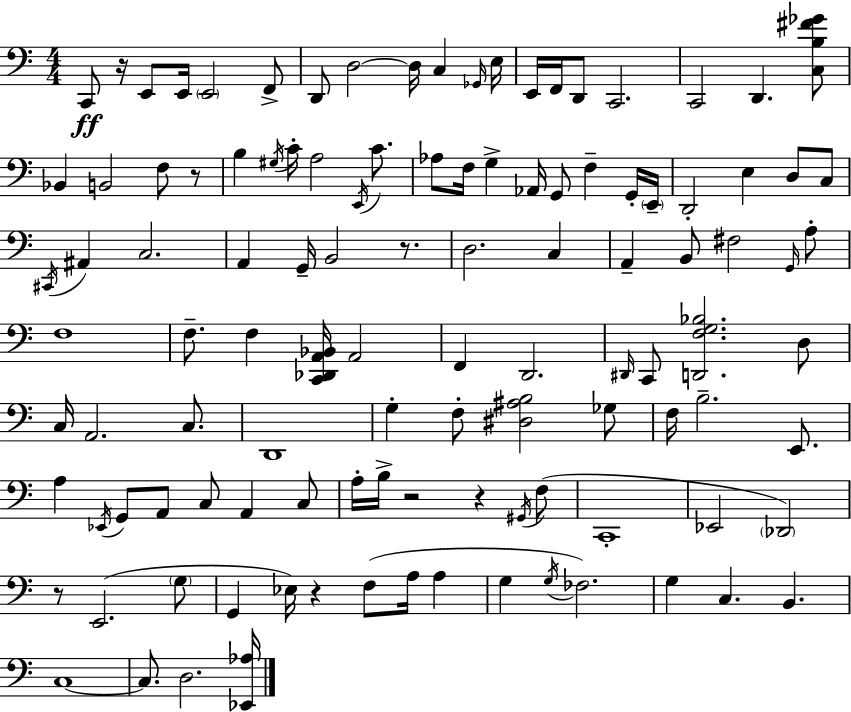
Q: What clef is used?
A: bass